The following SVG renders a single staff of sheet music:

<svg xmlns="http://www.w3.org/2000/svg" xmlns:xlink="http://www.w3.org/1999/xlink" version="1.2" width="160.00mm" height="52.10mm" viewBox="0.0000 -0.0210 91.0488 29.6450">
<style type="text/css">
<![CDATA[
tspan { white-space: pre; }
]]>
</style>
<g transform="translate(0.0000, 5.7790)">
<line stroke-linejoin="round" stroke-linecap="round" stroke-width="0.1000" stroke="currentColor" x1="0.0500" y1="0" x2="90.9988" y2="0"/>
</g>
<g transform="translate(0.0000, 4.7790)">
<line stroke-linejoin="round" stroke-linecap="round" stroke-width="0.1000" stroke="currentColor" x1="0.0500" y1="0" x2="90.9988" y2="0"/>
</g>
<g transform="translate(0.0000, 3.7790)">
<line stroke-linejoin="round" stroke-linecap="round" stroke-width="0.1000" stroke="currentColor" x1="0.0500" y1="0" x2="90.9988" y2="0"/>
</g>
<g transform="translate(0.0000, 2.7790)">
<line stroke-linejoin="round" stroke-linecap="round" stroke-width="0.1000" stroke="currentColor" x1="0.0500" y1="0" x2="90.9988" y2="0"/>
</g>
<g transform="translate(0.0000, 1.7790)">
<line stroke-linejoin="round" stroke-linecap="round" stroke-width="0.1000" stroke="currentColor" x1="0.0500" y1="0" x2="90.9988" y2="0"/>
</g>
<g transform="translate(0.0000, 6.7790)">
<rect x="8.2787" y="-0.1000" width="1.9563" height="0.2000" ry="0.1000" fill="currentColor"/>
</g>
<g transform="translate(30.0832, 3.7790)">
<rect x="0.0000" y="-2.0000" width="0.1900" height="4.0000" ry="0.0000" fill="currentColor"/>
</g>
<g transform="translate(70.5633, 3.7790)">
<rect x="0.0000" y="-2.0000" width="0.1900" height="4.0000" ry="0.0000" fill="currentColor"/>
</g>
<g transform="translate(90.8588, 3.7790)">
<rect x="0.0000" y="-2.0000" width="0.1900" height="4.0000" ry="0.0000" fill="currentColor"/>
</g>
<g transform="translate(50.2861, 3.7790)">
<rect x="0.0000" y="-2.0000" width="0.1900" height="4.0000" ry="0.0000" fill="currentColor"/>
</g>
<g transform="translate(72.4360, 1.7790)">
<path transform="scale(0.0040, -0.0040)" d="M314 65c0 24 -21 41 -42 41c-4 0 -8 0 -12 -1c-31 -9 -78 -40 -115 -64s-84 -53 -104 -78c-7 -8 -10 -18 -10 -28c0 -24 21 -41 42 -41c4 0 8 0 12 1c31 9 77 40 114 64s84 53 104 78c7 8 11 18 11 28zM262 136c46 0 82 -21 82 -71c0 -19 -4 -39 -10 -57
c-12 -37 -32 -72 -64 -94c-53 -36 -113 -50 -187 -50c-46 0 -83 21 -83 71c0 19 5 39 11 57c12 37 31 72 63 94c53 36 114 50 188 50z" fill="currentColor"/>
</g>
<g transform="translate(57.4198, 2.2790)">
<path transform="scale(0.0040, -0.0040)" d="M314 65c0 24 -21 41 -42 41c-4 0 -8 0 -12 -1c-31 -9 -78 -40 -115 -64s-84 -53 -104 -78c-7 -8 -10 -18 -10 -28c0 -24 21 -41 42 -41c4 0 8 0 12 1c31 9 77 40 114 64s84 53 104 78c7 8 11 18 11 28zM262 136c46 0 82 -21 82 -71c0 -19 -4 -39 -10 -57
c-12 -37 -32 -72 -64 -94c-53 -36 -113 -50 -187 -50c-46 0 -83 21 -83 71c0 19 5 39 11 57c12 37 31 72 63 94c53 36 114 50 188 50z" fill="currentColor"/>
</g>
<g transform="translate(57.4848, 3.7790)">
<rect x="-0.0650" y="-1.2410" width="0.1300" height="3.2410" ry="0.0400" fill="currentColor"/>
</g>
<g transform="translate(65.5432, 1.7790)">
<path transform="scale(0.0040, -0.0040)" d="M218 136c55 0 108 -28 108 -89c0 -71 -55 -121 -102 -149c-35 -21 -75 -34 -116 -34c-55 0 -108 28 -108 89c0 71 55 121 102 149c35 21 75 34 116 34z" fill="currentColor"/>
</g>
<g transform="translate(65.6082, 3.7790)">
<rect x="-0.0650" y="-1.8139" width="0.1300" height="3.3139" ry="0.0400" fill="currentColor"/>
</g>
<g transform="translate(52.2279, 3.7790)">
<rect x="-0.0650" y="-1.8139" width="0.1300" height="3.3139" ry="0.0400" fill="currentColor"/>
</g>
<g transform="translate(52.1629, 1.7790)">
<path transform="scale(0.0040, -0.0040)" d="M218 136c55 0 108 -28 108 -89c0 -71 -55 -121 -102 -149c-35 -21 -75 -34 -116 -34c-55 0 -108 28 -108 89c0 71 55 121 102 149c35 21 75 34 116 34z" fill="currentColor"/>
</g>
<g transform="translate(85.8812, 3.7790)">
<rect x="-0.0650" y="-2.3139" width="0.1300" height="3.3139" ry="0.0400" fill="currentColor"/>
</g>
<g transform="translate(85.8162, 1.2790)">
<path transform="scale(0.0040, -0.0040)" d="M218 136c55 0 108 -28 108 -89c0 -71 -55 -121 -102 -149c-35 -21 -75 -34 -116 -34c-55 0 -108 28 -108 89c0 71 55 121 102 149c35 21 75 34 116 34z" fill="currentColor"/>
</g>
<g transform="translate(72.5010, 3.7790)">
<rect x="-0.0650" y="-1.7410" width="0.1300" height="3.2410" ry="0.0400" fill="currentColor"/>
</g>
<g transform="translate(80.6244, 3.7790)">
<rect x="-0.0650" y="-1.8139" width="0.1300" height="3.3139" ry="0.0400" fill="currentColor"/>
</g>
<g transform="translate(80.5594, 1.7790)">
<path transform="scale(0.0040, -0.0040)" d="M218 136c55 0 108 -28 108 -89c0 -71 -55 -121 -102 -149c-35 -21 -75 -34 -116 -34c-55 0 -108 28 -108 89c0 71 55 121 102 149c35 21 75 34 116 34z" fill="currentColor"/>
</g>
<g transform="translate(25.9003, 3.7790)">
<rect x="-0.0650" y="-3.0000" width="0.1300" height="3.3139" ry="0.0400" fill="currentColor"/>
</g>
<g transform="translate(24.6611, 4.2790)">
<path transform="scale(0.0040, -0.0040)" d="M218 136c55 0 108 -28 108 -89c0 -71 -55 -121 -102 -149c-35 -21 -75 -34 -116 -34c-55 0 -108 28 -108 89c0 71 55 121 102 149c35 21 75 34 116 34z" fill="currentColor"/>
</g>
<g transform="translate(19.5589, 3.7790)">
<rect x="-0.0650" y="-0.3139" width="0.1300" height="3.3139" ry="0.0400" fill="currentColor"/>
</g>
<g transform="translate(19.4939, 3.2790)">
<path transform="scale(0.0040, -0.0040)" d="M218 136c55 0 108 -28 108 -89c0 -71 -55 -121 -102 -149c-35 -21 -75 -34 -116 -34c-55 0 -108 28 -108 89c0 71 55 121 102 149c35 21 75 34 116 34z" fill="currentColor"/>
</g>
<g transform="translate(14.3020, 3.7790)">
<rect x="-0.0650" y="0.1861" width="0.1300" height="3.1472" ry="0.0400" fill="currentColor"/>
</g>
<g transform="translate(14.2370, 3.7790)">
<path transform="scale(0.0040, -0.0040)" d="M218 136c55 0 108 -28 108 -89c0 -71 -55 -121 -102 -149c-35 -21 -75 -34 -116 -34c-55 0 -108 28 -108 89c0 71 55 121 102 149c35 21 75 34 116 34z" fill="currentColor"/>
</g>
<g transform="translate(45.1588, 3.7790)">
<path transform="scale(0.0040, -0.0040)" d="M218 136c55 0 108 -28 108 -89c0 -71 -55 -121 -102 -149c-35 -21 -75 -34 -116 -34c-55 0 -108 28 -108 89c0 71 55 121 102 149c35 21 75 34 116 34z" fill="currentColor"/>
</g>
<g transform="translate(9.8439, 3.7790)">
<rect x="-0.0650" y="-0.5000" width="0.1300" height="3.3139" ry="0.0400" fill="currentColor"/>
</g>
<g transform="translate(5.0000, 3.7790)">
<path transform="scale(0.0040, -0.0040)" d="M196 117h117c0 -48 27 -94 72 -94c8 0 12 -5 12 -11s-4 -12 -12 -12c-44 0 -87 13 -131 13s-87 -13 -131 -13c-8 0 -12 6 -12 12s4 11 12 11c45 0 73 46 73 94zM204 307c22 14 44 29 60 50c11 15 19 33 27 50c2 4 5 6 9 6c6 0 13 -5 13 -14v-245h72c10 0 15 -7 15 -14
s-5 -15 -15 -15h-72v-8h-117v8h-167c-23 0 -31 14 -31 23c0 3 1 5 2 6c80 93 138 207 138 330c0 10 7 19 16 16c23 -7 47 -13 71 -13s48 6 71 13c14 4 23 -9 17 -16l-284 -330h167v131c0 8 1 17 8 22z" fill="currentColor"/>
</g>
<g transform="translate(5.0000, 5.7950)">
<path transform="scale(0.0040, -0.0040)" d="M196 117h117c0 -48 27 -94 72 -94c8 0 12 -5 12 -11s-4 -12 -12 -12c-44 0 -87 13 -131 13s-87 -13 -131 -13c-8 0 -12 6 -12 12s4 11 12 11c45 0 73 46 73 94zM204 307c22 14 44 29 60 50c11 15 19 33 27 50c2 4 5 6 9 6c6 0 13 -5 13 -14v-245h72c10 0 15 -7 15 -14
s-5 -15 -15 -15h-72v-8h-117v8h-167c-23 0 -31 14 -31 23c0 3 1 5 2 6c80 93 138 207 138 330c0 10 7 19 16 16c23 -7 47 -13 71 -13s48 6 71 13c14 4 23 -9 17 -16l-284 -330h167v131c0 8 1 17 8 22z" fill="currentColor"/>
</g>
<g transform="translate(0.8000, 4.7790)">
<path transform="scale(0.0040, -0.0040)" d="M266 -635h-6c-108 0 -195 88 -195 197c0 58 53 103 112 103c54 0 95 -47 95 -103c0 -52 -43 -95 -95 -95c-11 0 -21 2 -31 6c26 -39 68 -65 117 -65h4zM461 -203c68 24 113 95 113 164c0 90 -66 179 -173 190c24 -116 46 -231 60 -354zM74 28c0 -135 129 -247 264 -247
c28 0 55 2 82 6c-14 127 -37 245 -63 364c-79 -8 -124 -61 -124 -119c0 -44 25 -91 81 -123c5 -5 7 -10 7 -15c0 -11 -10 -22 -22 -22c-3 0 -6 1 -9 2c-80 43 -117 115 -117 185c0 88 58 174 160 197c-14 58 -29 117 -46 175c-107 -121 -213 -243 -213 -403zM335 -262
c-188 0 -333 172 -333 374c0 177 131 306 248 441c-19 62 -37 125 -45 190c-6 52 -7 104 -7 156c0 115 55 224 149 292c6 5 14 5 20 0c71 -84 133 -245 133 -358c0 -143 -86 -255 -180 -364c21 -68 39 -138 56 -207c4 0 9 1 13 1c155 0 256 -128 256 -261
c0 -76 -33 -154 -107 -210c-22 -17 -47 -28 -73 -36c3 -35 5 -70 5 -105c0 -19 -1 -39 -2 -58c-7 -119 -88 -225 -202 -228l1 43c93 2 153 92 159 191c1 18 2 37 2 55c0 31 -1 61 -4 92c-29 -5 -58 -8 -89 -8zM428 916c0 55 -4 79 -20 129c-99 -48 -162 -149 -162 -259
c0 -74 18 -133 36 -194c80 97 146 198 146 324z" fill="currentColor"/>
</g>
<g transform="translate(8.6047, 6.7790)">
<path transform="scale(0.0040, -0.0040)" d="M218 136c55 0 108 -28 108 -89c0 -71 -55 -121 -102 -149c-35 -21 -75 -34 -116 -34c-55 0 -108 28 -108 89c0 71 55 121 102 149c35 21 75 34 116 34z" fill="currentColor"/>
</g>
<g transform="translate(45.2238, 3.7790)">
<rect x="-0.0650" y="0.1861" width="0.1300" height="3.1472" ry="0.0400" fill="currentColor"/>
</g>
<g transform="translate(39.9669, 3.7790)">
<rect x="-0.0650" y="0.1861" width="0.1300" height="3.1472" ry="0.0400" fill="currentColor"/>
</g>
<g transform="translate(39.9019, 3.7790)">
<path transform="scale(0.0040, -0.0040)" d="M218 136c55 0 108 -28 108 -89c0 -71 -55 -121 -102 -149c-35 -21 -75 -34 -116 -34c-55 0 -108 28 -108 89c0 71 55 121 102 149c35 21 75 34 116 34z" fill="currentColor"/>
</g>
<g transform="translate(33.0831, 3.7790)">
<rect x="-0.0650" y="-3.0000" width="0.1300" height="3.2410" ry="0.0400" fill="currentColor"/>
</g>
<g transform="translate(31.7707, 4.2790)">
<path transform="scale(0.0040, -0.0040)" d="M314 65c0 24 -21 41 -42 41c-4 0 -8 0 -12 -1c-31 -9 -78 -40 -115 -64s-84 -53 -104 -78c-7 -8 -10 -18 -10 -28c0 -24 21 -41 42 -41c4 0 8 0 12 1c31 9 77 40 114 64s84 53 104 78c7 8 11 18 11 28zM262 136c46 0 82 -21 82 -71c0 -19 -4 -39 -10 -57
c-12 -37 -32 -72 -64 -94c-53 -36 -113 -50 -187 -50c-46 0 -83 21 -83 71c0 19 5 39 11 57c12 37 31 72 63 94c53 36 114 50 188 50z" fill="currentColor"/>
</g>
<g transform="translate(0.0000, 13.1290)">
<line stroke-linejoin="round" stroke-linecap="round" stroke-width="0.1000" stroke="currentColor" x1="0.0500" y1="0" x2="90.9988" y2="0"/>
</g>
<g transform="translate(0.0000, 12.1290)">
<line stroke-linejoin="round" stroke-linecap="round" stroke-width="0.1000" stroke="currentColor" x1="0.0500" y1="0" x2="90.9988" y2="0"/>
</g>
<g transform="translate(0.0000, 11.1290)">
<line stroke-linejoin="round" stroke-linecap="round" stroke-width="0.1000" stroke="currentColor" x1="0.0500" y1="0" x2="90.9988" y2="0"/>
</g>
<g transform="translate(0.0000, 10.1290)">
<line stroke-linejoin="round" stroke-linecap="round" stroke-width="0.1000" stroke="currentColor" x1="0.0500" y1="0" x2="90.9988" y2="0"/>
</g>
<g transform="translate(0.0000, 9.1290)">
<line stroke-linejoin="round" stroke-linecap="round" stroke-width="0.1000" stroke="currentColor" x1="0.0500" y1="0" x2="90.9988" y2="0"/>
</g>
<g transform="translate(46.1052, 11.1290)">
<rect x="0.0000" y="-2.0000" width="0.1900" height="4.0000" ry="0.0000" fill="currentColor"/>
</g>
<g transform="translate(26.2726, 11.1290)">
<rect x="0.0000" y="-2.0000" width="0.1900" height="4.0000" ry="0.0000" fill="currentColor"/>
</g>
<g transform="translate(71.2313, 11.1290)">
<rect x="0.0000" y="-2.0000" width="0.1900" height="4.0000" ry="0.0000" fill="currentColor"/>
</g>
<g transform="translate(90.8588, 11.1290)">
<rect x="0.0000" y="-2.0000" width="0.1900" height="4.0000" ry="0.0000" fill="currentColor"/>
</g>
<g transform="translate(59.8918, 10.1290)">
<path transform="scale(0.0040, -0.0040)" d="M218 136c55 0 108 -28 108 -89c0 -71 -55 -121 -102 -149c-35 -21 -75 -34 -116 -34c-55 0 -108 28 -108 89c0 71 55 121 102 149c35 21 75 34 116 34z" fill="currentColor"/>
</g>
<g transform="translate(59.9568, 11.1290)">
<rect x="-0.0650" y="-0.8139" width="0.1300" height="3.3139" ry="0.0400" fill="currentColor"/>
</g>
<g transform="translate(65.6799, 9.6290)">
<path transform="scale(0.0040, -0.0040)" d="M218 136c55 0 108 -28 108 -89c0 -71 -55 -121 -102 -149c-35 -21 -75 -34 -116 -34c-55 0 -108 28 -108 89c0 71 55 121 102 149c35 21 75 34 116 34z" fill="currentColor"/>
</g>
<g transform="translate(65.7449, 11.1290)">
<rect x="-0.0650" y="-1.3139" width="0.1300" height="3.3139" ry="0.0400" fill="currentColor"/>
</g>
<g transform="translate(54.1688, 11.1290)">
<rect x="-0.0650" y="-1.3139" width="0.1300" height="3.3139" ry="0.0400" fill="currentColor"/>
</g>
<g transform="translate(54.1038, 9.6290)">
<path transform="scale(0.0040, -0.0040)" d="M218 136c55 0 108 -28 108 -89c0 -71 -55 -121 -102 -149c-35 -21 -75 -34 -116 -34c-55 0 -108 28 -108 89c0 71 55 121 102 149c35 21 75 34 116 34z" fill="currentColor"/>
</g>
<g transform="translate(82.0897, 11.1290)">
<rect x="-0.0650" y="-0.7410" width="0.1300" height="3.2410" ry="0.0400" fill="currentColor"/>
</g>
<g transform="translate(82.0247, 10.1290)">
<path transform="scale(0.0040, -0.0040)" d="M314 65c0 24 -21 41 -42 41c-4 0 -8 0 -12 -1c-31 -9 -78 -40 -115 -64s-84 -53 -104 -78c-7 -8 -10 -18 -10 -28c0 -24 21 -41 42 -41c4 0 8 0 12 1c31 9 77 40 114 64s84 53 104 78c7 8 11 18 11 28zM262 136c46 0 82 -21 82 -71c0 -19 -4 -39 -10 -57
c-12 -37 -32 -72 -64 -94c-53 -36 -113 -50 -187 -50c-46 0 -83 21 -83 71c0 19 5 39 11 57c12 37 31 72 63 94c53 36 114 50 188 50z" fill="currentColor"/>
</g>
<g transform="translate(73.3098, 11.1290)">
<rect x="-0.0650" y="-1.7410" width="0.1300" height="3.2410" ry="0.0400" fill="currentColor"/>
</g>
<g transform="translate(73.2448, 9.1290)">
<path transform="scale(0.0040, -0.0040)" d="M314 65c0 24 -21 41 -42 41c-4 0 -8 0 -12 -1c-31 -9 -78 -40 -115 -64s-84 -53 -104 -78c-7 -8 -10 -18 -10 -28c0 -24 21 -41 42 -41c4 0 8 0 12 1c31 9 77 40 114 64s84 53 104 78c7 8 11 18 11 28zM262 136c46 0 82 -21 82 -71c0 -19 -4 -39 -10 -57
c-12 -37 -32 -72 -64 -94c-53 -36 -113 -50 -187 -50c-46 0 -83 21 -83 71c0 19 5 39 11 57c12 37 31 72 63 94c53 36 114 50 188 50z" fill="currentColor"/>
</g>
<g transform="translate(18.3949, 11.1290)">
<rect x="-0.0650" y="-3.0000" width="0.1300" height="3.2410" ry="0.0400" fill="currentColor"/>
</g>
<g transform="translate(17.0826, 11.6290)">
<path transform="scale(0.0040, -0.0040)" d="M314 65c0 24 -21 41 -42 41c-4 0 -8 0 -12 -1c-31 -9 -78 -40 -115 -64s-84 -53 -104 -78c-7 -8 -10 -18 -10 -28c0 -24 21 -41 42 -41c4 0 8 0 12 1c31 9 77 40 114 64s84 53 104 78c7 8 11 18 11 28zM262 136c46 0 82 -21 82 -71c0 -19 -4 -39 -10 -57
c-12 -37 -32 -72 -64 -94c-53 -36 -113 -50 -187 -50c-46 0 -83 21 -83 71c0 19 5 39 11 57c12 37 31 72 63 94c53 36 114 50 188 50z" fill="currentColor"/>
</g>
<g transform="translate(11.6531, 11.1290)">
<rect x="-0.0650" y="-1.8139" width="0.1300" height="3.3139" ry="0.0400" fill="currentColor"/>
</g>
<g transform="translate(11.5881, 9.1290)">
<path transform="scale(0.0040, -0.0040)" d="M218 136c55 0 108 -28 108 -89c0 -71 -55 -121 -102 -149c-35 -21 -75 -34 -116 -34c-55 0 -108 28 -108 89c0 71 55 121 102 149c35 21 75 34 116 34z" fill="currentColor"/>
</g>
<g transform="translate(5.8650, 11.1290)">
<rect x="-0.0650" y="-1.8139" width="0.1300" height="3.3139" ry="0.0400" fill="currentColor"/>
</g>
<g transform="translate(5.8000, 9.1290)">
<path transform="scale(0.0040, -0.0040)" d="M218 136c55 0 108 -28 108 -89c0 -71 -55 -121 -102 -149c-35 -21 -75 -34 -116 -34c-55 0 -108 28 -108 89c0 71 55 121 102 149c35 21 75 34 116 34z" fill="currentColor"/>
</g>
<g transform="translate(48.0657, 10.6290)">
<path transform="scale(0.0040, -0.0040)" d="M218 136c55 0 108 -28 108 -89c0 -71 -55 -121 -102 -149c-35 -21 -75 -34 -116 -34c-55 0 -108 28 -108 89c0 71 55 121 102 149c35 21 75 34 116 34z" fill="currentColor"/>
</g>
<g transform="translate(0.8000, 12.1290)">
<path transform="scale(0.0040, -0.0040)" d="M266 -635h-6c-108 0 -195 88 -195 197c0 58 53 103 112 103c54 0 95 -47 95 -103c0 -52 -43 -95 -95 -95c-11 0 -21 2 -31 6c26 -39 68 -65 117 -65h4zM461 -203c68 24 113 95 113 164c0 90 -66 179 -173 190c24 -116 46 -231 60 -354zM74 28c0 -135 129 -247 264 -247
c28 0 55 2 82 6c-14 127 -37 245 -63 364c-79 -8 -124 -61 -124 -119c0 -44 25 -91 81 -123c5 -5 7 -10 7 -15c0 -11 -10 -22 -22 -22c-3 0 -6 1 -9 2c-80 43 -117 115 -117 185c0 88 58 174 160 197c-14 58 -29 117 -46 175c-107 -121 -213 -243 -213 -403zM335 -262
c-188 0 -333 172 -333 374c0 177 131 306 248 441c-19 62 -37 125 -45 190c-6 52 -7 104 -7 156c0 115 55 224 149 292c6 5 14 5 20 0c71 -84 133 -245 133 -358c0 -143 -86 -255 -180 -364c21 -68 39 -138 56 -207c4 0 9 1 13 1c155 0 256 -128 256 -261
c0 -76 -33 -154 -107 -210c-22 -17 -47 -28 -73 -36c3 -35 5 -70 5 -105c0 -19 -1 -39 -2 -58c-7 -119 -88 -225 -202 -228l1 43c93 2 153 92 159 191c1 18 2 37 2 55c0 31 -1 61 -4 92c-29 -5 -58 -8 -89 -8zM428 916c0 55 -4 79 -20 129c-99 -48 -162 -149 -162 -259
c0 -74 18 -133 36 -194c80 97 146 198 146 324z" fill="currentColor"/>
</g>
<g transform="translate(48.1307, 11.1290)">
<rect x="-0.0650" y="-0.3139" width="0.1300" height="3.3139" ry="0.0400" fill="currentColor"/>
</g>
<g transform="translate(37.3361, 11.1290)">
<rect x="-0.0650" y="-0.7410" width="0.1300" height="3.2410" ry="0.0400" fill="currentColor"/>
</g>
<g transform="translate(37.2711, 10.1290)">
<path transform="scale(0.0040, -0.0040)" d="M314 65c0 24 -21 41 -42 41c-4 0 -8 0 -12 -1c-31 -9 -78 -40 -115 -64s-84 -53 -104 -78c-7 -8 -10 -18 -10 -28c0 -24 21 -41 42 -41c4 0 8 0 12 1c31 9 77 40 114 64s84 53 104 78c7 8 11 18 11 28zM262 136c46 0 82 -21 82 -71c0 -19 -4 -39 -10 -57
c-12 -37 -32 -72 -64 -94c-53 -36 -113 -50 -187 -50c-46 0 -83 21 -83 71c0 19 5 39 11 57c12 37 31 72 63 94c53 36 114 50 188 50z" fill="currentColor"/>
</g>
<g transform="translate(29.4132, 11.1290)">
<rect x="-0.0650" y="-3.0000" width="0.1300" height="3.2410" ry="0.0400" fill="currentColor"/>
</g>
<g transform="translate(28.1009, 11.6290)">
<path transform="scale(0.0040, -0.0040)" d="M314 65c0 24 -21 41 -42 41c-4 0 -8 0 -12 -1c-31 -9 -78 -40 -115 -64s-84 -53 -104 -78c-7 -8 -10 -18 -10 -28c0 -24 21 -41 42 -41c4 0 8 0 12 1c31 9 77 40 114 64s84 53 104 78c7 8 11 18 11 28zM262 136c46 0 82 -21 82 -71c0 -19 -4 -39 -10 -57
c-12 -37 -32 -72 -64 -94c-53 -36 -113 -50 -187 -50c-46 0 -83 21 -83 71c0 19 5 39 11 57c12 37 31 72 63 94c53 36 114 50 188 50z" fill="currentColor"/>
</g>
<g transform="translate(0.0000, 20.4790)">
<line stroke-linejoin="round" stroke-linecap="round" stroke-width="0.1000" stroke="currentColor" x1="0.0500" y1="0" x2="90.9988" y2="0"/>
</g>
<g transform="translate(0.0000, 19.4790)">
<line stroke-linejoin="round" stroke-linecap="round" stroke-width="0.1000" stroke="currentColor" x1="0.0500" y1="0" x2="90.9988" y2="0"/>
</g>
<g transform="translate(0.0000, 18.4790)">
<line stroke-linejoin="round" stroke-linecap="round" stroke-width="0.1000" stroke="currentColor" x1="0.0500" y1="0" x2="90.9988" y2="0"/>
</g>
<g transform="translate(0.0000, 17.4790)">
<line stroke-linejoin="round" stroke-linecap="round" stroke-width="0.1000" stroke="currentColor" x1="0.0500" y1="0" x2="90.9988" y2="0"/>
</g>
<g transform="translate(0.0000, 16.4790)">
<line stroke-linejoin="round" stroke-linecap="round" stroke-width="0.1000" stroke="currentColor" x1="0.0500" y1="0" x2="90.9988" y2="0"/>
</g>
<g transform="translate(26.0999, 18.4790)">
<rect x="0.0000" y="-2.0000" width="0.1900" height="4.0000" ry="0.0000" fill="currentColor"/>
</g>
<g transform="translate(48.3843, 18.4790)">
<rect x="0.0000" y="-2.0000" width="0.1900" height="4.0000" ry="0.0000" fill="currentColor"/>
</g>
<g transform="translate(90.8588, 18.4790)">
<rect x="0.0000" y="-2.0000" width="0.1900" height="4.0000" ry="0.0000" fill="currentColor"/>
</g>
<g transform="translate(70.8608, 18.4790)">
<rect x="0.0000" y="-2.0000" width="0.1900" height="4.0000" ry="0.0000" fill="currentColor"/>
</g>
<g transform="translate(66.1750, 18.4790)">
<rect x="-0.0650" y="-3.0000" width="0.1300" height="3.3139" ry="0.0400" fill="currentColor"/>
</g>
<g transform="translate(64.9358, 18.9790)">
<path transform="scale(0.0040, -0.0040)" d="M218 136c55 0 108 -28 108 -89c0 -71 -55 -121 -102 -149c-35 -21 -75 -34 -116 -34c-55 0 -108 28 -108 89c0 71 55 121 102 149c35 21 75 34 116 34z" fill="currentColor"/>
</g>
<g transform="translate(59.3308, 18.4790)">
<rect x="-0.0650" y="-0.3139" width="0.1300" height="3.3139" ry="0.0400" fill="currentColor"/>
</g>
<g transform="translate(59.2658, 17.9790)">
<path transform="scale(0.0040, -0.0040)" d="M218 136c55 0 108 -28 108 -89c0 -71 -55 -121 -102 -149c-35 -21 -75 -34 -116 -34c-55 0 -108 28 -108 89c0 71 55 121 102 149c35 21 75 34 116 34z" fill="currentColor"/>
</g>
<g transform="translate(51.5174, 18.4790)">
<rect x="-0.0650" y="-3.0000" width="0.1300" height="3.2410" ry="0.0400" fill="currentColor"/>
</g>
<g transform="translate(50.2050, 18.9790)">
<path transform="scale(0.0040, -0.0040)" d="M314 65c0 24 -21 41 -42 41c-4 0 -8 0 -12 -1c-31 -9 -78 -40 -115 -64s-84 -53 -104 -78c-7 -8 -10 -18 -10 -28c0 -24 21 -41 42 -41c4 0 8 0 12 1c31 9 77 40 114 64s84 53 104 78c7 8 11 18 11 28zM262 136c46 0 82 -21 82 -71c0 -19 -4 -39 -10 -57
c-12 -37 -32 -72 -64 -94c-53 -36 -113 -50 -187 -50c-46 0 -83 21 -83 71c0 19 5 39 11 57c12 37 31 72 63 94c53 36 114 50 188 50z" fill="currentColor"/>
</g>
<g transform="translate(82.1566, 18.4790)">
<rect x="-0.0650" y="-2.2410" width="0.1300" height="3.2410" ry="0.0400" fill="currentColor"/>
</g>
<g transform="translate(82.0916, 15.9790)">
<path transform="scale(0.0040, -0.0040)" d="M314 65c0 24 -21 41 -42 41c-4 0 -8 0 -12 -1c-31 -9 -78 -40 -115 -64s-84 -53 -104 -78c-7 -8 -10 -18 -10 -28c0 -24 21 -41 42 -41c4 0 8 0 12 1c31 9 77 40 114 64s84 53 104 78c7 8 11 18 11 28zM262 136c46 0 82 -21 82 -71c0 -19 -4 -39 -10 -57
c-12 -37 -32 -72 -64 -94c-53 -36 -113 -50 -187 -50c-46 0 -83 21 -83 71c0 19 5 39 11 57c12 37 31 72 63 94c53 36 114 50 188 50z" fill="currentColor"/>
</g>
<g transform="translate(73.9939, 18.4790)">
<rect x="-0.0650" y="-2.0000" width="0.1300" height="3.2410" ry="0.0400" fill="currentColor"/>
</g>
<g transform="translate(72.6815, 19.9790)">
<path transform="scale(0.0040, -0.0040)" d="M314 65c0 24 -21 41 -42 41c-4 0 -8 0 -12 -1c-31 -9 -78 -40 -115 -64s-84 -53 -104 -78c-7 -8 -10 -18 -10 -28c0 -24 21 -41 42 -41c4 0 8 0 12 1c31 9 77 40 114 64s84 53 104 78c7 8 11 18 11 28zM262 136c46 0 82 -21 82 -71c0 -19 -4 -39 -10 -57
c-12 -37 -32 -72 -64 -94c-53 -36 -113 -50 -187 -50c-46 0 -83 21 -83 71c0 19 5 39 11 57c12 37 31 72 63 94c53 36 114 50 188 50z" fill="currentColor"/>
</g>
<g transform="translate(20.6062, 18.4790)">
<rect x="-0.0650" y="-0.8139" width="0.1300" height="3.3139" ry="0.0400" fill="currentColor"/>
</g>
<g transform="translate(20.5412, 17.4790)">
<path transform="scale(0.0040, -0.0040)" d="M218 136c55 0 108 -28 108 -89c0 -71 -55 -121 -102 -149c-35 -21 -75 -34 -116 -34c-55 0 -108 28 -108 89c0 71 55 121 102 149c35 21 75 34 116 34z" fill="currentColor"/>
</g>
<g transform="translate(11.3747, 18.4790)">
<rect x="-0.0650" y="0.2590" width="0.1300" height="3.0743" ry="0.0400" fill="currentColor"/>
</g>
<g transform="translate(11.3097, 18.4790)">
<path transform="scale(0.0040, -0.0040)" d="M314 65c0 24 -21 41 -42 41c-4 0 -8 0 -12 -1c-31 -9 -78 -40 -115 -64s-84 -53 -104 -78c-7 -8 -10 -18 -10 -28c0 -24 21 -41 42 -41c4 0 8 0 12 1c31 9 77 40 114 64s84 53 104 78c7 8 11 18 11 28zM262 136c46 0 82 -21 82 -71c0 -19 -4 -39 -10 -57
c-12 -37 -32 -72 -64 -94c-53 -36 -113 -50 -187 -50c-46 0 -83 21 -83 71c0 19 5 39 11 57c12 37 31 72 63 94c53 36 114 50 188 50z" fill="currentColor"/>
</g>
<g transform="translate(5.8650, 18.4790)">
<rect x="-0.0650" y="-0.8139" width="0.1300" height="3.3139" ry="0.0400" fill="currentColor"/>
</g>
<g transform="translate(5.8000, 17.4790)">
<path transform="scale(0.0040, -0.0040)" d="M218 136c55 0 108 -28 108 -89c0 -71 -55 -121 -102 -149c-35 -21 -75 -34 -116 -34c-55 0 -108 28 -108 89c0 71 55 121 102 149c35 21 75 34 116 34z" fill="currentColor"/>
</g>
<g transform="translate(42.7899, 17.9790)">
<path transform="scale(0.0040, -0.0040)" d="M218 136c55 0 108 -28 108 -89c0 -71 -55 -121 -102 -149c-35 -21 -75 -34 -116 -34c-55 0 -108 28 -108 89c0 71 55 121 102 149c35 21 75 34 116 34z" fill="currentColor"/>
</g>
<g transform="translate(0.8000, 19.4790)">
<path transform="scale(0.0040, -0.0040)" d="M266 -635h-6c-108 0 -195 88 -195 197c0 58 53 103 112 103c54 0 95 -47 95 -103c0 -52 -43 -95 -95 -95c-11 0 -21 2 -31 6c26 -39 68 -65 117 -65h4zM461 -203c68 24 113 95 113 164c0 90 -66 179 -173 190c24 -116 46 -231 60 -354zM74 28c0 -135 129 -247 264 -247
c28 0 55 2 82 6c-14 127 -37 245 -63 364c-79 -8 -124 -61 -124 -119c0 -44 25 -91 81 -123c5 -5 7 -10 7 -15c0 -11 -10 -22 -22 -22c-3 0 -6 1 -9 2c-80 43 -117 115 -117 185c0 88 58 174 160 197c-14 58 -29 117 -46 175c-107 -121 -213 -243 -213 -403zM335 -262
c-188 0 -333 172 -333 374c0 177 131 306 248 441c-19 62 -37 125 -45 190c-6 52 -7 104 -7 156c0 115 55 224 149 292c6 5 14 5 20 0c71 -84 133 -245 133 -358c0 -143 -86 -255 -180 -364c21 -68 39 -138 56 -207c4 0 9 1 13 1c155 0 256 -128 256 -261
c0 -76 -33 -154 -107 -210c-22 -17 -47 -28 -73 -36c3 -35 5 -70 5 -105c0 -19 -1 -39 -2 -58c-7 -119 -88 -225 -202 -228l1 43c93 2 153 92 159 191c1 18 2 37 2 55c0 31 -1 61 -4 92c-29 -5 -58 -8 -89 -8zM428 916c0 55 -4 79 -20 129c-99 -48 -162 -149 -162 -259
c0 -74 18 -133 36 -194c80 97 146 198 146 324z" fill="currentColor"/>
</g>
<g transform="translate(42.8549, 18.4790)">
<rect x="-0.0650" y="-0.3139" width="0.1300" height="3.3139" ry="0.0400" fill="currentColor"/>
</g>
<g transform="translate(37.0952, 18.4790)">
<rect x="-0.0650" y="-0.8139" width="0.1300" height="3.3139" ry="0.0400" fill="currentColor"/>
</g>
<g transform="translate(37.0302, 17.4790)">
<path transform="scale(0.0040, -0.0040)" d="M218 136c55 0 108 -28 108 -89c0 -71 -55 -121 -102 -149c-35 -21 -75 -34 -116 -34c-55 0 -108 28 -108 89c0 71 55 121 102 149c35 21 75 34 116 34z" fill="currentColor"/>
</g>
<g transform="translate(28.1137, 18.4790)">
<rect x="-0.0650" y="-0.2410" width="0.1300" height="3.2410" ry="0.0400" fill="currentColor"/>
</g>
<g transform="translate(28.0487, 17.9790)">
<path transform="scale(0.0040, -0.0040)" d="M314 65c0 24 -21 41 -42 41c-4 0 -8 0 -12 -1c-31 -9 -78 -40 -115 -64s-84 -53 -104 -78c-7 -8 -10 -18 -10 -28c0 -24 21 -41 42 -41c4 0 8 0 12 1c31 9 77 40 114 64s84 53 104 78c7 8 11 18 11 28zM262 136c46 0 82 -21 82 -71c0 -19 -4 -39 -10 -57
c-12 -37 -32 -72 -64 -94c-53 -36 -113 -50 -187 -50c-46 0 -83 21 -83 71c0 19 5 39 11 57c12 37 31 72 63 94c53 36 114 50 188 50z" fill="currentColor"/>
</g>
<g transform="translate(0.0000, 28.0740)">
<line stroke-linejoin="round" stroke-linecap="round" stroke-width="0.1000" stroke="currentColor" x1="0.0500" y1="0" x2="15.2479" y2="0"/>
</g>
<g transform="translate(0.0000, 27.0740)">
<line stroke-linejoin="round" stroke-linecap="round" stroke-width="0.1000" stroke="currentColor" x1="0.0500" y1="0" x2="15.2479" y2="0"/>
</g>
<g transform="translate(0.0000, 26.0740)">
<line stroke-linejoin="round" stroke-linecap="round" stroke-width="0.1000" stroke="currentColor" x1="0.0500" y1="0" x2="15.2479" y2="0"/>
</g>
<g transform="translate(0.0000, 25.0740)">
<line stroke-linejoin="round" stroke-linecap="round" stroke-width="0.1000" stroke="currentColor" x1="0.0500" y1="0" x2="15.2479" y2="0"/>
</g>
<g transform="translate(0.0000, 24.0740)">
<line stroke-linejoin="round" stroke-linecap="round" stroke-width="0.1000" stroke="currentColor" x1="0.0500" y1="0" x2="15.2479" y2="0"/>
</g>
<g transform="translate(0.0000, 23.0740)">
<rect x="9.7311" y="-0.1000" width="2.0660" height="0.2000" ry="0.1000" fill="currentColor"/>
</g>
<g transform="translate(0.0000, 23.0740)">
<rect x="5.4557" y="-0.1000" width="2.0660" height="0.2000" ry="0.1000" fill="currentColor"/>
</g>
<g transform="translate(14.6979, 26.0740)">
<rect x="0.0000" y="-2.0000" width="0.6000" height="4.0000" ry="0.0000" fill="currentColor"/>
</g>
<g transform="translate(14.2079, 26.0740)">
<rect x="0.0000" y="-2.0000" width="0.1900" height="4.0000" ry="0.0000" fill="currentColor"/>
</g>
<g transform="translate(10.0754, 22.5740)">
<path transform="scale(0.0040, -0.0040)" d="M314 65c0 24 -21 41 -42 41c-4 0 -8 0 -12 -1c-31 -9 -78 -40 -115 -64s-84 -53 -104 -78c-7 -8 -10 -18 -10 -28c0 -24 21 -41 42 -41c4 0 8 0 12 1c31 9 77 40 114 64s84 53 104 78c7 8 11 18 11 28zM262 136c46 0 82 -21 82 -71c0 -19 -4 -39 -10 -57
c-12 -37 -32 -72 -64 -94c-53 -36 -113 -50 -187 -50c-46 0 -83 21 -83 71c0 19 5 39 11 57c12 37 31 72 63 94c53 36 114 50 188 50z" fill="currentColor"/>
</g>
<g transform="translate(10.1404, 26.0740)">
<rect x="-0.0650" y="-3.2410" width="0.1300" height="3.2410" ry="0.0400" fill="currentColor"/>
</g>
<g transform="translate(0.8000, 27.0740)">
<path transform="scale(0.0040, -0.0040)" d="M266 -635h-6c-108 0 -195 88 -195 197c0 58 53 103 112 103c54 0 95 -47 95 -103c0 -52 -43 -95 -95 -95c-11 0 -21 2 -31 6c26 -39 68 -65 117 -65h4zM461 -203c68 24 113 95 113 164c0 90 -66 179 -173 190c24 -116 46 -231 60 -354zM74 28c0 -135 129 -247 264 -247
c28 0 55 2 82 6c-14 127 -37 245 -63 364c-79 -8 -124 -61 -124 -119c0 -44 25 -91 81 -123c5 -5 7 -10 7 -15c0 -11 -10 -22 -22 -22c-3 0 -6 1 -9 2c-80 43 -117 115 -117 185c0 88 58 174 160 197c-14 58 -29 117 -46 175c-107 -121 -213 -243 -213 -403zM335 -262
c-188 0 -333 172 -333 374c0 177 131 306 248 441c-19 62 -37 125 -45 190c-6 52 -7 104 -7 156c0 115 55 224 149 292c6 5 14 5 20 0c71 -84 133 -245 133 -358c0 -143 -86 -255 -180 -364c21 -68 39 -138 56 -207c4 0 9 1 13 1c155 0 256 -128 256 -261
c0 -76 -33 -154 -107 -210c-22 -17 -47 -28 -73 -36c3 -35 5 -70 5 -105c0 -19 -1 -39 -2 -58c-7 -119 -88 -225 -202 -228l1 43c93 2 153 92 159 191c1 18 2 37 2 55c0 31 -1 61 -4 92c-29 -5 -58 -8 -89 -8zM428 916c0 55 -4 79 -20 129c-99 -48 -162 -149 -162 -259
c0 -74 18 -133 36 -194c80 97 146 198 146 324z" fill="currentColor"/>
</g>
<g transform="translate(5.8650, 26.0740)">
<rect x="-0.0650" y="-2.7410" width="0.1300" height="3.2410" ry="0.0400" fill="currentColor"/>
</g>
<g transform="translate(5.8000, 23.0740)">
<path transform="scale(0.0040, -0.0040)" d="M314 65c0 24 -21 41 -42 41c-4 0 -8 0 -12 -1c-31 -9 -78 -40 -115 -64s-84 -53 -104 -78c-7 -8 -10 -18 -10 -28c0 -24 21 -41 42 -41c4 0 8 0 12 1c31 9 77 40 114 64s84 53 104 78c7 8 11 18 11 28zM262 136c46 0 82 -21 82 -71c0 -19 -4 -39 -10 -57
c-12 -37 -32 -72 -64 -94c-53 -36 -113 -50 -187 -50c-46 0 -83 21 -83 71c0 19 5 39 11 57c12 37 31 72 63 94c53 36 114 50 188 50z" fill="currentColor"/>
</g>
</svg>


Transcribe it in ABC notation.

X:1
T:
M:4/4
L:1/8
K:C
C2 B2 c2 A2 | A4 B2 B2 | f2 e4 f2 | f4 f2 g2 |
f2 f2 A4 | A4 d4 | c2 e2 d2 e2 | f4 d4 |
d2 B4 d2 | c4 d2 c2 | A4 c2 A2 | F4 g4 |
a4 b4 |]